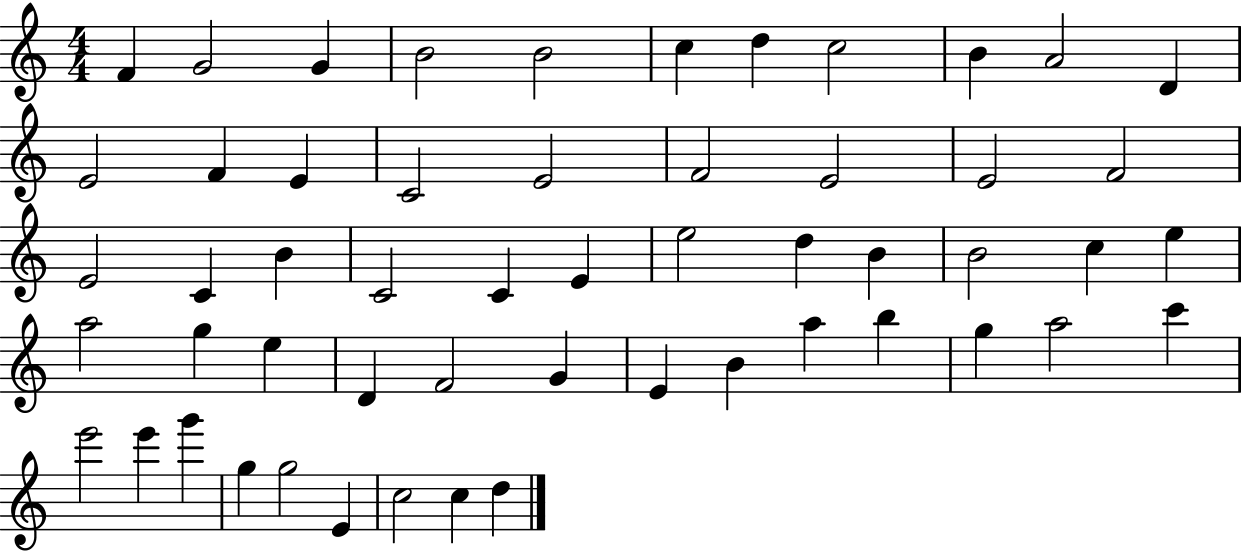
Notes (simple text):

F4/q G4/h G4/q B4/h B4/h C5/q D5/q C5/h B4/q A4/h D4/q E4/h F4/q E4/q C4/h E4/h F4/h E4/h E4/h F4/h E4/h C4/q B4/q C4/h C4/q E4/q E5/h D5/q B4/q B4/h C5/q E5/q A5/h G5/q E5/q D4/q F4/h G4/q E4/q B4/q A5/q B5/q G5/q A5/h C6/q E6/h E6/q G6/q G5/q G5/h E4/q C5/h C5/q D5/q